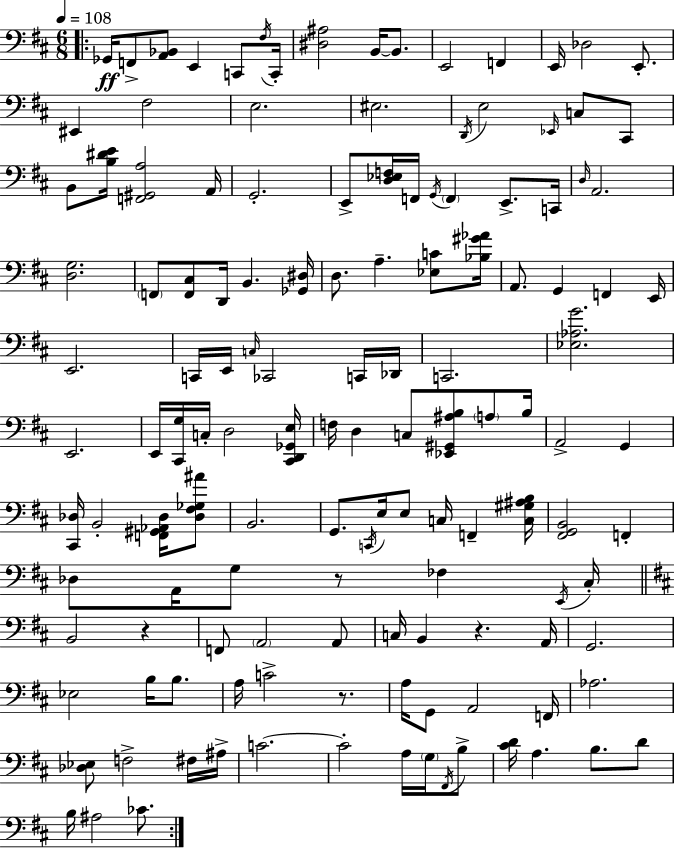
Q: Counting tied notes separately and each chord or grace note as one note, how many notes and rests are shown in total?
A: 134